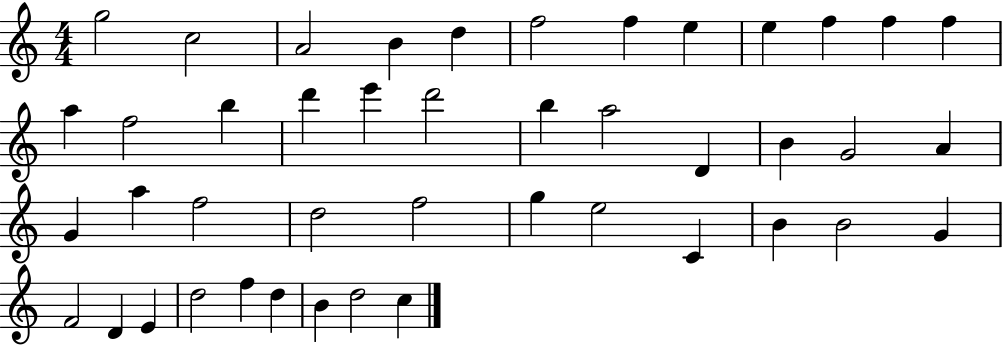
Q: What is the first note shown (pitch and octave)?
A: G5